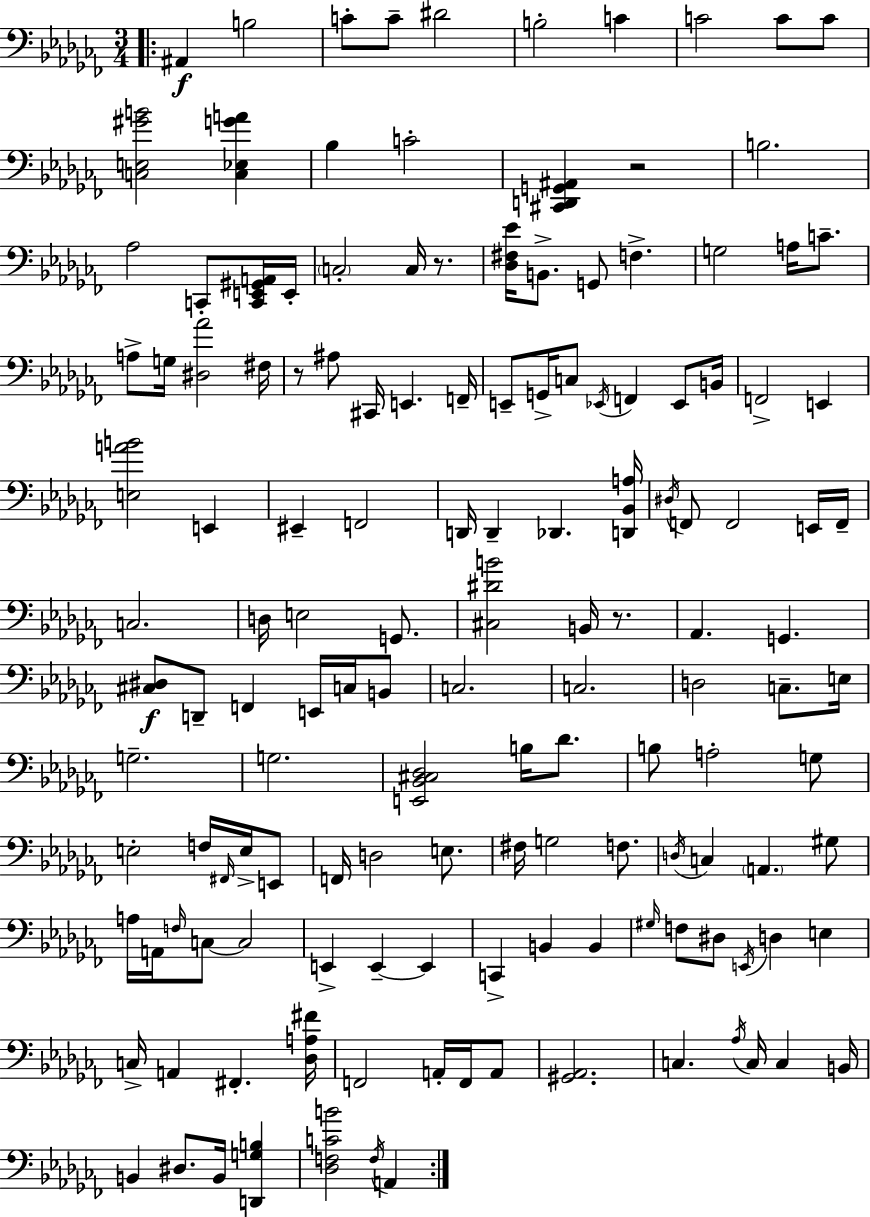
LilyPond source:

{
  \clef bass
  \numericTimeSignature
  \time 3/4
  \key aes \minor
  \repeat volta 2 { \bar ".|:" ais,4\f b2 | c'8-. c'8-- dis'2 | b2-. c'4 | c'2 c'8 c'8 | \break <c e gis' b'>2 <c ees g' a'>4 | bes4 c'2-. | <cis, d, g, ais,>4 r2 | b2. | \break aes2 c,8-. <c, e, gis, a,>16 e,16-. | \parenthesize c2-. c16 r8. | <des fis ees'>16 b,8.-> g,8 f4.-> | g2 a16 c'8.-- | \break a8-> g16 <dis aes'>2 fis16 | r8 ais8 cis,16 e,4. f,16-- | e,8-- g,16-> c8 \acciaccatura { ees,16 } f,4 ees,8 b,16 | f,2-> e,4 | \break <e a' b'>2 e,4 | eis,4-- f,2 | d,16 d,4-- des,4. <d, bes, a>16 | \acciaccatura { dis16 } f,8 f,2 e,16 f,16-- | \break c2. | d16 e2 g,8. | <cis dis' b'>2 b,16 r8. | aes,4. g,4. | \break <cis dis>8\f d,8-- f,4 e,16 c16 b,8 | c2. | c2. | d2 c8.-- e16 | \break g2.-- | g2. | <e, bes, cis des>2 b16 des'8. | b8 a2-. g8 | \break e2-. f16 \grace { fis,16 } e16-> e,8 | f,16 d2 e8. | fis16 g2 f8. | \acciaccatura { d16 } c4 \parenthesize a,4. gis8 | \break a16 a,16 \grace { f16 } c8~ c2 | e,4-> e,4--~ e,4 | c,4-> b,4 b,4 | \grace { gis16 } f8 dis8 \acciaccatura { e,16 } d4 e4 | \break c16-> a,4 fis,4.-. <des a fis'>16 | f,2 a,16-. f,16 a,8 | <gis, aes,>2. | c4. \acciaccatura { aes16 } c16 c4 b,16 | \break b,4 dis8. b,16 <d, g b>4 | <des f c' b'>2 \acciaccatura { f16 } a,4 | }
}